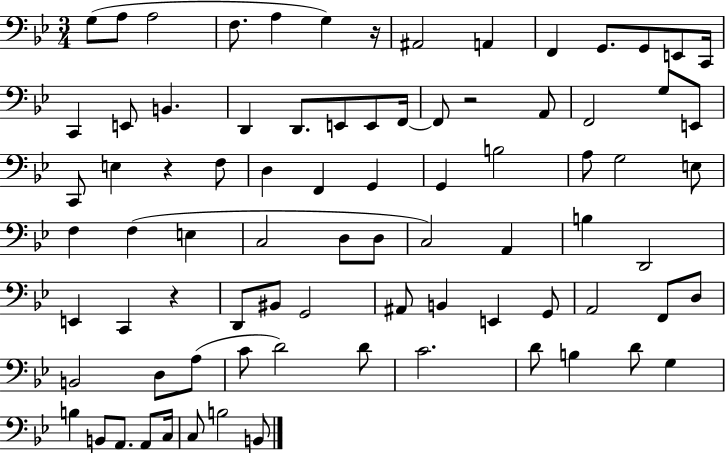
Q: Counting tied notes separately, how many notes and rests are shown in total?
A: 82